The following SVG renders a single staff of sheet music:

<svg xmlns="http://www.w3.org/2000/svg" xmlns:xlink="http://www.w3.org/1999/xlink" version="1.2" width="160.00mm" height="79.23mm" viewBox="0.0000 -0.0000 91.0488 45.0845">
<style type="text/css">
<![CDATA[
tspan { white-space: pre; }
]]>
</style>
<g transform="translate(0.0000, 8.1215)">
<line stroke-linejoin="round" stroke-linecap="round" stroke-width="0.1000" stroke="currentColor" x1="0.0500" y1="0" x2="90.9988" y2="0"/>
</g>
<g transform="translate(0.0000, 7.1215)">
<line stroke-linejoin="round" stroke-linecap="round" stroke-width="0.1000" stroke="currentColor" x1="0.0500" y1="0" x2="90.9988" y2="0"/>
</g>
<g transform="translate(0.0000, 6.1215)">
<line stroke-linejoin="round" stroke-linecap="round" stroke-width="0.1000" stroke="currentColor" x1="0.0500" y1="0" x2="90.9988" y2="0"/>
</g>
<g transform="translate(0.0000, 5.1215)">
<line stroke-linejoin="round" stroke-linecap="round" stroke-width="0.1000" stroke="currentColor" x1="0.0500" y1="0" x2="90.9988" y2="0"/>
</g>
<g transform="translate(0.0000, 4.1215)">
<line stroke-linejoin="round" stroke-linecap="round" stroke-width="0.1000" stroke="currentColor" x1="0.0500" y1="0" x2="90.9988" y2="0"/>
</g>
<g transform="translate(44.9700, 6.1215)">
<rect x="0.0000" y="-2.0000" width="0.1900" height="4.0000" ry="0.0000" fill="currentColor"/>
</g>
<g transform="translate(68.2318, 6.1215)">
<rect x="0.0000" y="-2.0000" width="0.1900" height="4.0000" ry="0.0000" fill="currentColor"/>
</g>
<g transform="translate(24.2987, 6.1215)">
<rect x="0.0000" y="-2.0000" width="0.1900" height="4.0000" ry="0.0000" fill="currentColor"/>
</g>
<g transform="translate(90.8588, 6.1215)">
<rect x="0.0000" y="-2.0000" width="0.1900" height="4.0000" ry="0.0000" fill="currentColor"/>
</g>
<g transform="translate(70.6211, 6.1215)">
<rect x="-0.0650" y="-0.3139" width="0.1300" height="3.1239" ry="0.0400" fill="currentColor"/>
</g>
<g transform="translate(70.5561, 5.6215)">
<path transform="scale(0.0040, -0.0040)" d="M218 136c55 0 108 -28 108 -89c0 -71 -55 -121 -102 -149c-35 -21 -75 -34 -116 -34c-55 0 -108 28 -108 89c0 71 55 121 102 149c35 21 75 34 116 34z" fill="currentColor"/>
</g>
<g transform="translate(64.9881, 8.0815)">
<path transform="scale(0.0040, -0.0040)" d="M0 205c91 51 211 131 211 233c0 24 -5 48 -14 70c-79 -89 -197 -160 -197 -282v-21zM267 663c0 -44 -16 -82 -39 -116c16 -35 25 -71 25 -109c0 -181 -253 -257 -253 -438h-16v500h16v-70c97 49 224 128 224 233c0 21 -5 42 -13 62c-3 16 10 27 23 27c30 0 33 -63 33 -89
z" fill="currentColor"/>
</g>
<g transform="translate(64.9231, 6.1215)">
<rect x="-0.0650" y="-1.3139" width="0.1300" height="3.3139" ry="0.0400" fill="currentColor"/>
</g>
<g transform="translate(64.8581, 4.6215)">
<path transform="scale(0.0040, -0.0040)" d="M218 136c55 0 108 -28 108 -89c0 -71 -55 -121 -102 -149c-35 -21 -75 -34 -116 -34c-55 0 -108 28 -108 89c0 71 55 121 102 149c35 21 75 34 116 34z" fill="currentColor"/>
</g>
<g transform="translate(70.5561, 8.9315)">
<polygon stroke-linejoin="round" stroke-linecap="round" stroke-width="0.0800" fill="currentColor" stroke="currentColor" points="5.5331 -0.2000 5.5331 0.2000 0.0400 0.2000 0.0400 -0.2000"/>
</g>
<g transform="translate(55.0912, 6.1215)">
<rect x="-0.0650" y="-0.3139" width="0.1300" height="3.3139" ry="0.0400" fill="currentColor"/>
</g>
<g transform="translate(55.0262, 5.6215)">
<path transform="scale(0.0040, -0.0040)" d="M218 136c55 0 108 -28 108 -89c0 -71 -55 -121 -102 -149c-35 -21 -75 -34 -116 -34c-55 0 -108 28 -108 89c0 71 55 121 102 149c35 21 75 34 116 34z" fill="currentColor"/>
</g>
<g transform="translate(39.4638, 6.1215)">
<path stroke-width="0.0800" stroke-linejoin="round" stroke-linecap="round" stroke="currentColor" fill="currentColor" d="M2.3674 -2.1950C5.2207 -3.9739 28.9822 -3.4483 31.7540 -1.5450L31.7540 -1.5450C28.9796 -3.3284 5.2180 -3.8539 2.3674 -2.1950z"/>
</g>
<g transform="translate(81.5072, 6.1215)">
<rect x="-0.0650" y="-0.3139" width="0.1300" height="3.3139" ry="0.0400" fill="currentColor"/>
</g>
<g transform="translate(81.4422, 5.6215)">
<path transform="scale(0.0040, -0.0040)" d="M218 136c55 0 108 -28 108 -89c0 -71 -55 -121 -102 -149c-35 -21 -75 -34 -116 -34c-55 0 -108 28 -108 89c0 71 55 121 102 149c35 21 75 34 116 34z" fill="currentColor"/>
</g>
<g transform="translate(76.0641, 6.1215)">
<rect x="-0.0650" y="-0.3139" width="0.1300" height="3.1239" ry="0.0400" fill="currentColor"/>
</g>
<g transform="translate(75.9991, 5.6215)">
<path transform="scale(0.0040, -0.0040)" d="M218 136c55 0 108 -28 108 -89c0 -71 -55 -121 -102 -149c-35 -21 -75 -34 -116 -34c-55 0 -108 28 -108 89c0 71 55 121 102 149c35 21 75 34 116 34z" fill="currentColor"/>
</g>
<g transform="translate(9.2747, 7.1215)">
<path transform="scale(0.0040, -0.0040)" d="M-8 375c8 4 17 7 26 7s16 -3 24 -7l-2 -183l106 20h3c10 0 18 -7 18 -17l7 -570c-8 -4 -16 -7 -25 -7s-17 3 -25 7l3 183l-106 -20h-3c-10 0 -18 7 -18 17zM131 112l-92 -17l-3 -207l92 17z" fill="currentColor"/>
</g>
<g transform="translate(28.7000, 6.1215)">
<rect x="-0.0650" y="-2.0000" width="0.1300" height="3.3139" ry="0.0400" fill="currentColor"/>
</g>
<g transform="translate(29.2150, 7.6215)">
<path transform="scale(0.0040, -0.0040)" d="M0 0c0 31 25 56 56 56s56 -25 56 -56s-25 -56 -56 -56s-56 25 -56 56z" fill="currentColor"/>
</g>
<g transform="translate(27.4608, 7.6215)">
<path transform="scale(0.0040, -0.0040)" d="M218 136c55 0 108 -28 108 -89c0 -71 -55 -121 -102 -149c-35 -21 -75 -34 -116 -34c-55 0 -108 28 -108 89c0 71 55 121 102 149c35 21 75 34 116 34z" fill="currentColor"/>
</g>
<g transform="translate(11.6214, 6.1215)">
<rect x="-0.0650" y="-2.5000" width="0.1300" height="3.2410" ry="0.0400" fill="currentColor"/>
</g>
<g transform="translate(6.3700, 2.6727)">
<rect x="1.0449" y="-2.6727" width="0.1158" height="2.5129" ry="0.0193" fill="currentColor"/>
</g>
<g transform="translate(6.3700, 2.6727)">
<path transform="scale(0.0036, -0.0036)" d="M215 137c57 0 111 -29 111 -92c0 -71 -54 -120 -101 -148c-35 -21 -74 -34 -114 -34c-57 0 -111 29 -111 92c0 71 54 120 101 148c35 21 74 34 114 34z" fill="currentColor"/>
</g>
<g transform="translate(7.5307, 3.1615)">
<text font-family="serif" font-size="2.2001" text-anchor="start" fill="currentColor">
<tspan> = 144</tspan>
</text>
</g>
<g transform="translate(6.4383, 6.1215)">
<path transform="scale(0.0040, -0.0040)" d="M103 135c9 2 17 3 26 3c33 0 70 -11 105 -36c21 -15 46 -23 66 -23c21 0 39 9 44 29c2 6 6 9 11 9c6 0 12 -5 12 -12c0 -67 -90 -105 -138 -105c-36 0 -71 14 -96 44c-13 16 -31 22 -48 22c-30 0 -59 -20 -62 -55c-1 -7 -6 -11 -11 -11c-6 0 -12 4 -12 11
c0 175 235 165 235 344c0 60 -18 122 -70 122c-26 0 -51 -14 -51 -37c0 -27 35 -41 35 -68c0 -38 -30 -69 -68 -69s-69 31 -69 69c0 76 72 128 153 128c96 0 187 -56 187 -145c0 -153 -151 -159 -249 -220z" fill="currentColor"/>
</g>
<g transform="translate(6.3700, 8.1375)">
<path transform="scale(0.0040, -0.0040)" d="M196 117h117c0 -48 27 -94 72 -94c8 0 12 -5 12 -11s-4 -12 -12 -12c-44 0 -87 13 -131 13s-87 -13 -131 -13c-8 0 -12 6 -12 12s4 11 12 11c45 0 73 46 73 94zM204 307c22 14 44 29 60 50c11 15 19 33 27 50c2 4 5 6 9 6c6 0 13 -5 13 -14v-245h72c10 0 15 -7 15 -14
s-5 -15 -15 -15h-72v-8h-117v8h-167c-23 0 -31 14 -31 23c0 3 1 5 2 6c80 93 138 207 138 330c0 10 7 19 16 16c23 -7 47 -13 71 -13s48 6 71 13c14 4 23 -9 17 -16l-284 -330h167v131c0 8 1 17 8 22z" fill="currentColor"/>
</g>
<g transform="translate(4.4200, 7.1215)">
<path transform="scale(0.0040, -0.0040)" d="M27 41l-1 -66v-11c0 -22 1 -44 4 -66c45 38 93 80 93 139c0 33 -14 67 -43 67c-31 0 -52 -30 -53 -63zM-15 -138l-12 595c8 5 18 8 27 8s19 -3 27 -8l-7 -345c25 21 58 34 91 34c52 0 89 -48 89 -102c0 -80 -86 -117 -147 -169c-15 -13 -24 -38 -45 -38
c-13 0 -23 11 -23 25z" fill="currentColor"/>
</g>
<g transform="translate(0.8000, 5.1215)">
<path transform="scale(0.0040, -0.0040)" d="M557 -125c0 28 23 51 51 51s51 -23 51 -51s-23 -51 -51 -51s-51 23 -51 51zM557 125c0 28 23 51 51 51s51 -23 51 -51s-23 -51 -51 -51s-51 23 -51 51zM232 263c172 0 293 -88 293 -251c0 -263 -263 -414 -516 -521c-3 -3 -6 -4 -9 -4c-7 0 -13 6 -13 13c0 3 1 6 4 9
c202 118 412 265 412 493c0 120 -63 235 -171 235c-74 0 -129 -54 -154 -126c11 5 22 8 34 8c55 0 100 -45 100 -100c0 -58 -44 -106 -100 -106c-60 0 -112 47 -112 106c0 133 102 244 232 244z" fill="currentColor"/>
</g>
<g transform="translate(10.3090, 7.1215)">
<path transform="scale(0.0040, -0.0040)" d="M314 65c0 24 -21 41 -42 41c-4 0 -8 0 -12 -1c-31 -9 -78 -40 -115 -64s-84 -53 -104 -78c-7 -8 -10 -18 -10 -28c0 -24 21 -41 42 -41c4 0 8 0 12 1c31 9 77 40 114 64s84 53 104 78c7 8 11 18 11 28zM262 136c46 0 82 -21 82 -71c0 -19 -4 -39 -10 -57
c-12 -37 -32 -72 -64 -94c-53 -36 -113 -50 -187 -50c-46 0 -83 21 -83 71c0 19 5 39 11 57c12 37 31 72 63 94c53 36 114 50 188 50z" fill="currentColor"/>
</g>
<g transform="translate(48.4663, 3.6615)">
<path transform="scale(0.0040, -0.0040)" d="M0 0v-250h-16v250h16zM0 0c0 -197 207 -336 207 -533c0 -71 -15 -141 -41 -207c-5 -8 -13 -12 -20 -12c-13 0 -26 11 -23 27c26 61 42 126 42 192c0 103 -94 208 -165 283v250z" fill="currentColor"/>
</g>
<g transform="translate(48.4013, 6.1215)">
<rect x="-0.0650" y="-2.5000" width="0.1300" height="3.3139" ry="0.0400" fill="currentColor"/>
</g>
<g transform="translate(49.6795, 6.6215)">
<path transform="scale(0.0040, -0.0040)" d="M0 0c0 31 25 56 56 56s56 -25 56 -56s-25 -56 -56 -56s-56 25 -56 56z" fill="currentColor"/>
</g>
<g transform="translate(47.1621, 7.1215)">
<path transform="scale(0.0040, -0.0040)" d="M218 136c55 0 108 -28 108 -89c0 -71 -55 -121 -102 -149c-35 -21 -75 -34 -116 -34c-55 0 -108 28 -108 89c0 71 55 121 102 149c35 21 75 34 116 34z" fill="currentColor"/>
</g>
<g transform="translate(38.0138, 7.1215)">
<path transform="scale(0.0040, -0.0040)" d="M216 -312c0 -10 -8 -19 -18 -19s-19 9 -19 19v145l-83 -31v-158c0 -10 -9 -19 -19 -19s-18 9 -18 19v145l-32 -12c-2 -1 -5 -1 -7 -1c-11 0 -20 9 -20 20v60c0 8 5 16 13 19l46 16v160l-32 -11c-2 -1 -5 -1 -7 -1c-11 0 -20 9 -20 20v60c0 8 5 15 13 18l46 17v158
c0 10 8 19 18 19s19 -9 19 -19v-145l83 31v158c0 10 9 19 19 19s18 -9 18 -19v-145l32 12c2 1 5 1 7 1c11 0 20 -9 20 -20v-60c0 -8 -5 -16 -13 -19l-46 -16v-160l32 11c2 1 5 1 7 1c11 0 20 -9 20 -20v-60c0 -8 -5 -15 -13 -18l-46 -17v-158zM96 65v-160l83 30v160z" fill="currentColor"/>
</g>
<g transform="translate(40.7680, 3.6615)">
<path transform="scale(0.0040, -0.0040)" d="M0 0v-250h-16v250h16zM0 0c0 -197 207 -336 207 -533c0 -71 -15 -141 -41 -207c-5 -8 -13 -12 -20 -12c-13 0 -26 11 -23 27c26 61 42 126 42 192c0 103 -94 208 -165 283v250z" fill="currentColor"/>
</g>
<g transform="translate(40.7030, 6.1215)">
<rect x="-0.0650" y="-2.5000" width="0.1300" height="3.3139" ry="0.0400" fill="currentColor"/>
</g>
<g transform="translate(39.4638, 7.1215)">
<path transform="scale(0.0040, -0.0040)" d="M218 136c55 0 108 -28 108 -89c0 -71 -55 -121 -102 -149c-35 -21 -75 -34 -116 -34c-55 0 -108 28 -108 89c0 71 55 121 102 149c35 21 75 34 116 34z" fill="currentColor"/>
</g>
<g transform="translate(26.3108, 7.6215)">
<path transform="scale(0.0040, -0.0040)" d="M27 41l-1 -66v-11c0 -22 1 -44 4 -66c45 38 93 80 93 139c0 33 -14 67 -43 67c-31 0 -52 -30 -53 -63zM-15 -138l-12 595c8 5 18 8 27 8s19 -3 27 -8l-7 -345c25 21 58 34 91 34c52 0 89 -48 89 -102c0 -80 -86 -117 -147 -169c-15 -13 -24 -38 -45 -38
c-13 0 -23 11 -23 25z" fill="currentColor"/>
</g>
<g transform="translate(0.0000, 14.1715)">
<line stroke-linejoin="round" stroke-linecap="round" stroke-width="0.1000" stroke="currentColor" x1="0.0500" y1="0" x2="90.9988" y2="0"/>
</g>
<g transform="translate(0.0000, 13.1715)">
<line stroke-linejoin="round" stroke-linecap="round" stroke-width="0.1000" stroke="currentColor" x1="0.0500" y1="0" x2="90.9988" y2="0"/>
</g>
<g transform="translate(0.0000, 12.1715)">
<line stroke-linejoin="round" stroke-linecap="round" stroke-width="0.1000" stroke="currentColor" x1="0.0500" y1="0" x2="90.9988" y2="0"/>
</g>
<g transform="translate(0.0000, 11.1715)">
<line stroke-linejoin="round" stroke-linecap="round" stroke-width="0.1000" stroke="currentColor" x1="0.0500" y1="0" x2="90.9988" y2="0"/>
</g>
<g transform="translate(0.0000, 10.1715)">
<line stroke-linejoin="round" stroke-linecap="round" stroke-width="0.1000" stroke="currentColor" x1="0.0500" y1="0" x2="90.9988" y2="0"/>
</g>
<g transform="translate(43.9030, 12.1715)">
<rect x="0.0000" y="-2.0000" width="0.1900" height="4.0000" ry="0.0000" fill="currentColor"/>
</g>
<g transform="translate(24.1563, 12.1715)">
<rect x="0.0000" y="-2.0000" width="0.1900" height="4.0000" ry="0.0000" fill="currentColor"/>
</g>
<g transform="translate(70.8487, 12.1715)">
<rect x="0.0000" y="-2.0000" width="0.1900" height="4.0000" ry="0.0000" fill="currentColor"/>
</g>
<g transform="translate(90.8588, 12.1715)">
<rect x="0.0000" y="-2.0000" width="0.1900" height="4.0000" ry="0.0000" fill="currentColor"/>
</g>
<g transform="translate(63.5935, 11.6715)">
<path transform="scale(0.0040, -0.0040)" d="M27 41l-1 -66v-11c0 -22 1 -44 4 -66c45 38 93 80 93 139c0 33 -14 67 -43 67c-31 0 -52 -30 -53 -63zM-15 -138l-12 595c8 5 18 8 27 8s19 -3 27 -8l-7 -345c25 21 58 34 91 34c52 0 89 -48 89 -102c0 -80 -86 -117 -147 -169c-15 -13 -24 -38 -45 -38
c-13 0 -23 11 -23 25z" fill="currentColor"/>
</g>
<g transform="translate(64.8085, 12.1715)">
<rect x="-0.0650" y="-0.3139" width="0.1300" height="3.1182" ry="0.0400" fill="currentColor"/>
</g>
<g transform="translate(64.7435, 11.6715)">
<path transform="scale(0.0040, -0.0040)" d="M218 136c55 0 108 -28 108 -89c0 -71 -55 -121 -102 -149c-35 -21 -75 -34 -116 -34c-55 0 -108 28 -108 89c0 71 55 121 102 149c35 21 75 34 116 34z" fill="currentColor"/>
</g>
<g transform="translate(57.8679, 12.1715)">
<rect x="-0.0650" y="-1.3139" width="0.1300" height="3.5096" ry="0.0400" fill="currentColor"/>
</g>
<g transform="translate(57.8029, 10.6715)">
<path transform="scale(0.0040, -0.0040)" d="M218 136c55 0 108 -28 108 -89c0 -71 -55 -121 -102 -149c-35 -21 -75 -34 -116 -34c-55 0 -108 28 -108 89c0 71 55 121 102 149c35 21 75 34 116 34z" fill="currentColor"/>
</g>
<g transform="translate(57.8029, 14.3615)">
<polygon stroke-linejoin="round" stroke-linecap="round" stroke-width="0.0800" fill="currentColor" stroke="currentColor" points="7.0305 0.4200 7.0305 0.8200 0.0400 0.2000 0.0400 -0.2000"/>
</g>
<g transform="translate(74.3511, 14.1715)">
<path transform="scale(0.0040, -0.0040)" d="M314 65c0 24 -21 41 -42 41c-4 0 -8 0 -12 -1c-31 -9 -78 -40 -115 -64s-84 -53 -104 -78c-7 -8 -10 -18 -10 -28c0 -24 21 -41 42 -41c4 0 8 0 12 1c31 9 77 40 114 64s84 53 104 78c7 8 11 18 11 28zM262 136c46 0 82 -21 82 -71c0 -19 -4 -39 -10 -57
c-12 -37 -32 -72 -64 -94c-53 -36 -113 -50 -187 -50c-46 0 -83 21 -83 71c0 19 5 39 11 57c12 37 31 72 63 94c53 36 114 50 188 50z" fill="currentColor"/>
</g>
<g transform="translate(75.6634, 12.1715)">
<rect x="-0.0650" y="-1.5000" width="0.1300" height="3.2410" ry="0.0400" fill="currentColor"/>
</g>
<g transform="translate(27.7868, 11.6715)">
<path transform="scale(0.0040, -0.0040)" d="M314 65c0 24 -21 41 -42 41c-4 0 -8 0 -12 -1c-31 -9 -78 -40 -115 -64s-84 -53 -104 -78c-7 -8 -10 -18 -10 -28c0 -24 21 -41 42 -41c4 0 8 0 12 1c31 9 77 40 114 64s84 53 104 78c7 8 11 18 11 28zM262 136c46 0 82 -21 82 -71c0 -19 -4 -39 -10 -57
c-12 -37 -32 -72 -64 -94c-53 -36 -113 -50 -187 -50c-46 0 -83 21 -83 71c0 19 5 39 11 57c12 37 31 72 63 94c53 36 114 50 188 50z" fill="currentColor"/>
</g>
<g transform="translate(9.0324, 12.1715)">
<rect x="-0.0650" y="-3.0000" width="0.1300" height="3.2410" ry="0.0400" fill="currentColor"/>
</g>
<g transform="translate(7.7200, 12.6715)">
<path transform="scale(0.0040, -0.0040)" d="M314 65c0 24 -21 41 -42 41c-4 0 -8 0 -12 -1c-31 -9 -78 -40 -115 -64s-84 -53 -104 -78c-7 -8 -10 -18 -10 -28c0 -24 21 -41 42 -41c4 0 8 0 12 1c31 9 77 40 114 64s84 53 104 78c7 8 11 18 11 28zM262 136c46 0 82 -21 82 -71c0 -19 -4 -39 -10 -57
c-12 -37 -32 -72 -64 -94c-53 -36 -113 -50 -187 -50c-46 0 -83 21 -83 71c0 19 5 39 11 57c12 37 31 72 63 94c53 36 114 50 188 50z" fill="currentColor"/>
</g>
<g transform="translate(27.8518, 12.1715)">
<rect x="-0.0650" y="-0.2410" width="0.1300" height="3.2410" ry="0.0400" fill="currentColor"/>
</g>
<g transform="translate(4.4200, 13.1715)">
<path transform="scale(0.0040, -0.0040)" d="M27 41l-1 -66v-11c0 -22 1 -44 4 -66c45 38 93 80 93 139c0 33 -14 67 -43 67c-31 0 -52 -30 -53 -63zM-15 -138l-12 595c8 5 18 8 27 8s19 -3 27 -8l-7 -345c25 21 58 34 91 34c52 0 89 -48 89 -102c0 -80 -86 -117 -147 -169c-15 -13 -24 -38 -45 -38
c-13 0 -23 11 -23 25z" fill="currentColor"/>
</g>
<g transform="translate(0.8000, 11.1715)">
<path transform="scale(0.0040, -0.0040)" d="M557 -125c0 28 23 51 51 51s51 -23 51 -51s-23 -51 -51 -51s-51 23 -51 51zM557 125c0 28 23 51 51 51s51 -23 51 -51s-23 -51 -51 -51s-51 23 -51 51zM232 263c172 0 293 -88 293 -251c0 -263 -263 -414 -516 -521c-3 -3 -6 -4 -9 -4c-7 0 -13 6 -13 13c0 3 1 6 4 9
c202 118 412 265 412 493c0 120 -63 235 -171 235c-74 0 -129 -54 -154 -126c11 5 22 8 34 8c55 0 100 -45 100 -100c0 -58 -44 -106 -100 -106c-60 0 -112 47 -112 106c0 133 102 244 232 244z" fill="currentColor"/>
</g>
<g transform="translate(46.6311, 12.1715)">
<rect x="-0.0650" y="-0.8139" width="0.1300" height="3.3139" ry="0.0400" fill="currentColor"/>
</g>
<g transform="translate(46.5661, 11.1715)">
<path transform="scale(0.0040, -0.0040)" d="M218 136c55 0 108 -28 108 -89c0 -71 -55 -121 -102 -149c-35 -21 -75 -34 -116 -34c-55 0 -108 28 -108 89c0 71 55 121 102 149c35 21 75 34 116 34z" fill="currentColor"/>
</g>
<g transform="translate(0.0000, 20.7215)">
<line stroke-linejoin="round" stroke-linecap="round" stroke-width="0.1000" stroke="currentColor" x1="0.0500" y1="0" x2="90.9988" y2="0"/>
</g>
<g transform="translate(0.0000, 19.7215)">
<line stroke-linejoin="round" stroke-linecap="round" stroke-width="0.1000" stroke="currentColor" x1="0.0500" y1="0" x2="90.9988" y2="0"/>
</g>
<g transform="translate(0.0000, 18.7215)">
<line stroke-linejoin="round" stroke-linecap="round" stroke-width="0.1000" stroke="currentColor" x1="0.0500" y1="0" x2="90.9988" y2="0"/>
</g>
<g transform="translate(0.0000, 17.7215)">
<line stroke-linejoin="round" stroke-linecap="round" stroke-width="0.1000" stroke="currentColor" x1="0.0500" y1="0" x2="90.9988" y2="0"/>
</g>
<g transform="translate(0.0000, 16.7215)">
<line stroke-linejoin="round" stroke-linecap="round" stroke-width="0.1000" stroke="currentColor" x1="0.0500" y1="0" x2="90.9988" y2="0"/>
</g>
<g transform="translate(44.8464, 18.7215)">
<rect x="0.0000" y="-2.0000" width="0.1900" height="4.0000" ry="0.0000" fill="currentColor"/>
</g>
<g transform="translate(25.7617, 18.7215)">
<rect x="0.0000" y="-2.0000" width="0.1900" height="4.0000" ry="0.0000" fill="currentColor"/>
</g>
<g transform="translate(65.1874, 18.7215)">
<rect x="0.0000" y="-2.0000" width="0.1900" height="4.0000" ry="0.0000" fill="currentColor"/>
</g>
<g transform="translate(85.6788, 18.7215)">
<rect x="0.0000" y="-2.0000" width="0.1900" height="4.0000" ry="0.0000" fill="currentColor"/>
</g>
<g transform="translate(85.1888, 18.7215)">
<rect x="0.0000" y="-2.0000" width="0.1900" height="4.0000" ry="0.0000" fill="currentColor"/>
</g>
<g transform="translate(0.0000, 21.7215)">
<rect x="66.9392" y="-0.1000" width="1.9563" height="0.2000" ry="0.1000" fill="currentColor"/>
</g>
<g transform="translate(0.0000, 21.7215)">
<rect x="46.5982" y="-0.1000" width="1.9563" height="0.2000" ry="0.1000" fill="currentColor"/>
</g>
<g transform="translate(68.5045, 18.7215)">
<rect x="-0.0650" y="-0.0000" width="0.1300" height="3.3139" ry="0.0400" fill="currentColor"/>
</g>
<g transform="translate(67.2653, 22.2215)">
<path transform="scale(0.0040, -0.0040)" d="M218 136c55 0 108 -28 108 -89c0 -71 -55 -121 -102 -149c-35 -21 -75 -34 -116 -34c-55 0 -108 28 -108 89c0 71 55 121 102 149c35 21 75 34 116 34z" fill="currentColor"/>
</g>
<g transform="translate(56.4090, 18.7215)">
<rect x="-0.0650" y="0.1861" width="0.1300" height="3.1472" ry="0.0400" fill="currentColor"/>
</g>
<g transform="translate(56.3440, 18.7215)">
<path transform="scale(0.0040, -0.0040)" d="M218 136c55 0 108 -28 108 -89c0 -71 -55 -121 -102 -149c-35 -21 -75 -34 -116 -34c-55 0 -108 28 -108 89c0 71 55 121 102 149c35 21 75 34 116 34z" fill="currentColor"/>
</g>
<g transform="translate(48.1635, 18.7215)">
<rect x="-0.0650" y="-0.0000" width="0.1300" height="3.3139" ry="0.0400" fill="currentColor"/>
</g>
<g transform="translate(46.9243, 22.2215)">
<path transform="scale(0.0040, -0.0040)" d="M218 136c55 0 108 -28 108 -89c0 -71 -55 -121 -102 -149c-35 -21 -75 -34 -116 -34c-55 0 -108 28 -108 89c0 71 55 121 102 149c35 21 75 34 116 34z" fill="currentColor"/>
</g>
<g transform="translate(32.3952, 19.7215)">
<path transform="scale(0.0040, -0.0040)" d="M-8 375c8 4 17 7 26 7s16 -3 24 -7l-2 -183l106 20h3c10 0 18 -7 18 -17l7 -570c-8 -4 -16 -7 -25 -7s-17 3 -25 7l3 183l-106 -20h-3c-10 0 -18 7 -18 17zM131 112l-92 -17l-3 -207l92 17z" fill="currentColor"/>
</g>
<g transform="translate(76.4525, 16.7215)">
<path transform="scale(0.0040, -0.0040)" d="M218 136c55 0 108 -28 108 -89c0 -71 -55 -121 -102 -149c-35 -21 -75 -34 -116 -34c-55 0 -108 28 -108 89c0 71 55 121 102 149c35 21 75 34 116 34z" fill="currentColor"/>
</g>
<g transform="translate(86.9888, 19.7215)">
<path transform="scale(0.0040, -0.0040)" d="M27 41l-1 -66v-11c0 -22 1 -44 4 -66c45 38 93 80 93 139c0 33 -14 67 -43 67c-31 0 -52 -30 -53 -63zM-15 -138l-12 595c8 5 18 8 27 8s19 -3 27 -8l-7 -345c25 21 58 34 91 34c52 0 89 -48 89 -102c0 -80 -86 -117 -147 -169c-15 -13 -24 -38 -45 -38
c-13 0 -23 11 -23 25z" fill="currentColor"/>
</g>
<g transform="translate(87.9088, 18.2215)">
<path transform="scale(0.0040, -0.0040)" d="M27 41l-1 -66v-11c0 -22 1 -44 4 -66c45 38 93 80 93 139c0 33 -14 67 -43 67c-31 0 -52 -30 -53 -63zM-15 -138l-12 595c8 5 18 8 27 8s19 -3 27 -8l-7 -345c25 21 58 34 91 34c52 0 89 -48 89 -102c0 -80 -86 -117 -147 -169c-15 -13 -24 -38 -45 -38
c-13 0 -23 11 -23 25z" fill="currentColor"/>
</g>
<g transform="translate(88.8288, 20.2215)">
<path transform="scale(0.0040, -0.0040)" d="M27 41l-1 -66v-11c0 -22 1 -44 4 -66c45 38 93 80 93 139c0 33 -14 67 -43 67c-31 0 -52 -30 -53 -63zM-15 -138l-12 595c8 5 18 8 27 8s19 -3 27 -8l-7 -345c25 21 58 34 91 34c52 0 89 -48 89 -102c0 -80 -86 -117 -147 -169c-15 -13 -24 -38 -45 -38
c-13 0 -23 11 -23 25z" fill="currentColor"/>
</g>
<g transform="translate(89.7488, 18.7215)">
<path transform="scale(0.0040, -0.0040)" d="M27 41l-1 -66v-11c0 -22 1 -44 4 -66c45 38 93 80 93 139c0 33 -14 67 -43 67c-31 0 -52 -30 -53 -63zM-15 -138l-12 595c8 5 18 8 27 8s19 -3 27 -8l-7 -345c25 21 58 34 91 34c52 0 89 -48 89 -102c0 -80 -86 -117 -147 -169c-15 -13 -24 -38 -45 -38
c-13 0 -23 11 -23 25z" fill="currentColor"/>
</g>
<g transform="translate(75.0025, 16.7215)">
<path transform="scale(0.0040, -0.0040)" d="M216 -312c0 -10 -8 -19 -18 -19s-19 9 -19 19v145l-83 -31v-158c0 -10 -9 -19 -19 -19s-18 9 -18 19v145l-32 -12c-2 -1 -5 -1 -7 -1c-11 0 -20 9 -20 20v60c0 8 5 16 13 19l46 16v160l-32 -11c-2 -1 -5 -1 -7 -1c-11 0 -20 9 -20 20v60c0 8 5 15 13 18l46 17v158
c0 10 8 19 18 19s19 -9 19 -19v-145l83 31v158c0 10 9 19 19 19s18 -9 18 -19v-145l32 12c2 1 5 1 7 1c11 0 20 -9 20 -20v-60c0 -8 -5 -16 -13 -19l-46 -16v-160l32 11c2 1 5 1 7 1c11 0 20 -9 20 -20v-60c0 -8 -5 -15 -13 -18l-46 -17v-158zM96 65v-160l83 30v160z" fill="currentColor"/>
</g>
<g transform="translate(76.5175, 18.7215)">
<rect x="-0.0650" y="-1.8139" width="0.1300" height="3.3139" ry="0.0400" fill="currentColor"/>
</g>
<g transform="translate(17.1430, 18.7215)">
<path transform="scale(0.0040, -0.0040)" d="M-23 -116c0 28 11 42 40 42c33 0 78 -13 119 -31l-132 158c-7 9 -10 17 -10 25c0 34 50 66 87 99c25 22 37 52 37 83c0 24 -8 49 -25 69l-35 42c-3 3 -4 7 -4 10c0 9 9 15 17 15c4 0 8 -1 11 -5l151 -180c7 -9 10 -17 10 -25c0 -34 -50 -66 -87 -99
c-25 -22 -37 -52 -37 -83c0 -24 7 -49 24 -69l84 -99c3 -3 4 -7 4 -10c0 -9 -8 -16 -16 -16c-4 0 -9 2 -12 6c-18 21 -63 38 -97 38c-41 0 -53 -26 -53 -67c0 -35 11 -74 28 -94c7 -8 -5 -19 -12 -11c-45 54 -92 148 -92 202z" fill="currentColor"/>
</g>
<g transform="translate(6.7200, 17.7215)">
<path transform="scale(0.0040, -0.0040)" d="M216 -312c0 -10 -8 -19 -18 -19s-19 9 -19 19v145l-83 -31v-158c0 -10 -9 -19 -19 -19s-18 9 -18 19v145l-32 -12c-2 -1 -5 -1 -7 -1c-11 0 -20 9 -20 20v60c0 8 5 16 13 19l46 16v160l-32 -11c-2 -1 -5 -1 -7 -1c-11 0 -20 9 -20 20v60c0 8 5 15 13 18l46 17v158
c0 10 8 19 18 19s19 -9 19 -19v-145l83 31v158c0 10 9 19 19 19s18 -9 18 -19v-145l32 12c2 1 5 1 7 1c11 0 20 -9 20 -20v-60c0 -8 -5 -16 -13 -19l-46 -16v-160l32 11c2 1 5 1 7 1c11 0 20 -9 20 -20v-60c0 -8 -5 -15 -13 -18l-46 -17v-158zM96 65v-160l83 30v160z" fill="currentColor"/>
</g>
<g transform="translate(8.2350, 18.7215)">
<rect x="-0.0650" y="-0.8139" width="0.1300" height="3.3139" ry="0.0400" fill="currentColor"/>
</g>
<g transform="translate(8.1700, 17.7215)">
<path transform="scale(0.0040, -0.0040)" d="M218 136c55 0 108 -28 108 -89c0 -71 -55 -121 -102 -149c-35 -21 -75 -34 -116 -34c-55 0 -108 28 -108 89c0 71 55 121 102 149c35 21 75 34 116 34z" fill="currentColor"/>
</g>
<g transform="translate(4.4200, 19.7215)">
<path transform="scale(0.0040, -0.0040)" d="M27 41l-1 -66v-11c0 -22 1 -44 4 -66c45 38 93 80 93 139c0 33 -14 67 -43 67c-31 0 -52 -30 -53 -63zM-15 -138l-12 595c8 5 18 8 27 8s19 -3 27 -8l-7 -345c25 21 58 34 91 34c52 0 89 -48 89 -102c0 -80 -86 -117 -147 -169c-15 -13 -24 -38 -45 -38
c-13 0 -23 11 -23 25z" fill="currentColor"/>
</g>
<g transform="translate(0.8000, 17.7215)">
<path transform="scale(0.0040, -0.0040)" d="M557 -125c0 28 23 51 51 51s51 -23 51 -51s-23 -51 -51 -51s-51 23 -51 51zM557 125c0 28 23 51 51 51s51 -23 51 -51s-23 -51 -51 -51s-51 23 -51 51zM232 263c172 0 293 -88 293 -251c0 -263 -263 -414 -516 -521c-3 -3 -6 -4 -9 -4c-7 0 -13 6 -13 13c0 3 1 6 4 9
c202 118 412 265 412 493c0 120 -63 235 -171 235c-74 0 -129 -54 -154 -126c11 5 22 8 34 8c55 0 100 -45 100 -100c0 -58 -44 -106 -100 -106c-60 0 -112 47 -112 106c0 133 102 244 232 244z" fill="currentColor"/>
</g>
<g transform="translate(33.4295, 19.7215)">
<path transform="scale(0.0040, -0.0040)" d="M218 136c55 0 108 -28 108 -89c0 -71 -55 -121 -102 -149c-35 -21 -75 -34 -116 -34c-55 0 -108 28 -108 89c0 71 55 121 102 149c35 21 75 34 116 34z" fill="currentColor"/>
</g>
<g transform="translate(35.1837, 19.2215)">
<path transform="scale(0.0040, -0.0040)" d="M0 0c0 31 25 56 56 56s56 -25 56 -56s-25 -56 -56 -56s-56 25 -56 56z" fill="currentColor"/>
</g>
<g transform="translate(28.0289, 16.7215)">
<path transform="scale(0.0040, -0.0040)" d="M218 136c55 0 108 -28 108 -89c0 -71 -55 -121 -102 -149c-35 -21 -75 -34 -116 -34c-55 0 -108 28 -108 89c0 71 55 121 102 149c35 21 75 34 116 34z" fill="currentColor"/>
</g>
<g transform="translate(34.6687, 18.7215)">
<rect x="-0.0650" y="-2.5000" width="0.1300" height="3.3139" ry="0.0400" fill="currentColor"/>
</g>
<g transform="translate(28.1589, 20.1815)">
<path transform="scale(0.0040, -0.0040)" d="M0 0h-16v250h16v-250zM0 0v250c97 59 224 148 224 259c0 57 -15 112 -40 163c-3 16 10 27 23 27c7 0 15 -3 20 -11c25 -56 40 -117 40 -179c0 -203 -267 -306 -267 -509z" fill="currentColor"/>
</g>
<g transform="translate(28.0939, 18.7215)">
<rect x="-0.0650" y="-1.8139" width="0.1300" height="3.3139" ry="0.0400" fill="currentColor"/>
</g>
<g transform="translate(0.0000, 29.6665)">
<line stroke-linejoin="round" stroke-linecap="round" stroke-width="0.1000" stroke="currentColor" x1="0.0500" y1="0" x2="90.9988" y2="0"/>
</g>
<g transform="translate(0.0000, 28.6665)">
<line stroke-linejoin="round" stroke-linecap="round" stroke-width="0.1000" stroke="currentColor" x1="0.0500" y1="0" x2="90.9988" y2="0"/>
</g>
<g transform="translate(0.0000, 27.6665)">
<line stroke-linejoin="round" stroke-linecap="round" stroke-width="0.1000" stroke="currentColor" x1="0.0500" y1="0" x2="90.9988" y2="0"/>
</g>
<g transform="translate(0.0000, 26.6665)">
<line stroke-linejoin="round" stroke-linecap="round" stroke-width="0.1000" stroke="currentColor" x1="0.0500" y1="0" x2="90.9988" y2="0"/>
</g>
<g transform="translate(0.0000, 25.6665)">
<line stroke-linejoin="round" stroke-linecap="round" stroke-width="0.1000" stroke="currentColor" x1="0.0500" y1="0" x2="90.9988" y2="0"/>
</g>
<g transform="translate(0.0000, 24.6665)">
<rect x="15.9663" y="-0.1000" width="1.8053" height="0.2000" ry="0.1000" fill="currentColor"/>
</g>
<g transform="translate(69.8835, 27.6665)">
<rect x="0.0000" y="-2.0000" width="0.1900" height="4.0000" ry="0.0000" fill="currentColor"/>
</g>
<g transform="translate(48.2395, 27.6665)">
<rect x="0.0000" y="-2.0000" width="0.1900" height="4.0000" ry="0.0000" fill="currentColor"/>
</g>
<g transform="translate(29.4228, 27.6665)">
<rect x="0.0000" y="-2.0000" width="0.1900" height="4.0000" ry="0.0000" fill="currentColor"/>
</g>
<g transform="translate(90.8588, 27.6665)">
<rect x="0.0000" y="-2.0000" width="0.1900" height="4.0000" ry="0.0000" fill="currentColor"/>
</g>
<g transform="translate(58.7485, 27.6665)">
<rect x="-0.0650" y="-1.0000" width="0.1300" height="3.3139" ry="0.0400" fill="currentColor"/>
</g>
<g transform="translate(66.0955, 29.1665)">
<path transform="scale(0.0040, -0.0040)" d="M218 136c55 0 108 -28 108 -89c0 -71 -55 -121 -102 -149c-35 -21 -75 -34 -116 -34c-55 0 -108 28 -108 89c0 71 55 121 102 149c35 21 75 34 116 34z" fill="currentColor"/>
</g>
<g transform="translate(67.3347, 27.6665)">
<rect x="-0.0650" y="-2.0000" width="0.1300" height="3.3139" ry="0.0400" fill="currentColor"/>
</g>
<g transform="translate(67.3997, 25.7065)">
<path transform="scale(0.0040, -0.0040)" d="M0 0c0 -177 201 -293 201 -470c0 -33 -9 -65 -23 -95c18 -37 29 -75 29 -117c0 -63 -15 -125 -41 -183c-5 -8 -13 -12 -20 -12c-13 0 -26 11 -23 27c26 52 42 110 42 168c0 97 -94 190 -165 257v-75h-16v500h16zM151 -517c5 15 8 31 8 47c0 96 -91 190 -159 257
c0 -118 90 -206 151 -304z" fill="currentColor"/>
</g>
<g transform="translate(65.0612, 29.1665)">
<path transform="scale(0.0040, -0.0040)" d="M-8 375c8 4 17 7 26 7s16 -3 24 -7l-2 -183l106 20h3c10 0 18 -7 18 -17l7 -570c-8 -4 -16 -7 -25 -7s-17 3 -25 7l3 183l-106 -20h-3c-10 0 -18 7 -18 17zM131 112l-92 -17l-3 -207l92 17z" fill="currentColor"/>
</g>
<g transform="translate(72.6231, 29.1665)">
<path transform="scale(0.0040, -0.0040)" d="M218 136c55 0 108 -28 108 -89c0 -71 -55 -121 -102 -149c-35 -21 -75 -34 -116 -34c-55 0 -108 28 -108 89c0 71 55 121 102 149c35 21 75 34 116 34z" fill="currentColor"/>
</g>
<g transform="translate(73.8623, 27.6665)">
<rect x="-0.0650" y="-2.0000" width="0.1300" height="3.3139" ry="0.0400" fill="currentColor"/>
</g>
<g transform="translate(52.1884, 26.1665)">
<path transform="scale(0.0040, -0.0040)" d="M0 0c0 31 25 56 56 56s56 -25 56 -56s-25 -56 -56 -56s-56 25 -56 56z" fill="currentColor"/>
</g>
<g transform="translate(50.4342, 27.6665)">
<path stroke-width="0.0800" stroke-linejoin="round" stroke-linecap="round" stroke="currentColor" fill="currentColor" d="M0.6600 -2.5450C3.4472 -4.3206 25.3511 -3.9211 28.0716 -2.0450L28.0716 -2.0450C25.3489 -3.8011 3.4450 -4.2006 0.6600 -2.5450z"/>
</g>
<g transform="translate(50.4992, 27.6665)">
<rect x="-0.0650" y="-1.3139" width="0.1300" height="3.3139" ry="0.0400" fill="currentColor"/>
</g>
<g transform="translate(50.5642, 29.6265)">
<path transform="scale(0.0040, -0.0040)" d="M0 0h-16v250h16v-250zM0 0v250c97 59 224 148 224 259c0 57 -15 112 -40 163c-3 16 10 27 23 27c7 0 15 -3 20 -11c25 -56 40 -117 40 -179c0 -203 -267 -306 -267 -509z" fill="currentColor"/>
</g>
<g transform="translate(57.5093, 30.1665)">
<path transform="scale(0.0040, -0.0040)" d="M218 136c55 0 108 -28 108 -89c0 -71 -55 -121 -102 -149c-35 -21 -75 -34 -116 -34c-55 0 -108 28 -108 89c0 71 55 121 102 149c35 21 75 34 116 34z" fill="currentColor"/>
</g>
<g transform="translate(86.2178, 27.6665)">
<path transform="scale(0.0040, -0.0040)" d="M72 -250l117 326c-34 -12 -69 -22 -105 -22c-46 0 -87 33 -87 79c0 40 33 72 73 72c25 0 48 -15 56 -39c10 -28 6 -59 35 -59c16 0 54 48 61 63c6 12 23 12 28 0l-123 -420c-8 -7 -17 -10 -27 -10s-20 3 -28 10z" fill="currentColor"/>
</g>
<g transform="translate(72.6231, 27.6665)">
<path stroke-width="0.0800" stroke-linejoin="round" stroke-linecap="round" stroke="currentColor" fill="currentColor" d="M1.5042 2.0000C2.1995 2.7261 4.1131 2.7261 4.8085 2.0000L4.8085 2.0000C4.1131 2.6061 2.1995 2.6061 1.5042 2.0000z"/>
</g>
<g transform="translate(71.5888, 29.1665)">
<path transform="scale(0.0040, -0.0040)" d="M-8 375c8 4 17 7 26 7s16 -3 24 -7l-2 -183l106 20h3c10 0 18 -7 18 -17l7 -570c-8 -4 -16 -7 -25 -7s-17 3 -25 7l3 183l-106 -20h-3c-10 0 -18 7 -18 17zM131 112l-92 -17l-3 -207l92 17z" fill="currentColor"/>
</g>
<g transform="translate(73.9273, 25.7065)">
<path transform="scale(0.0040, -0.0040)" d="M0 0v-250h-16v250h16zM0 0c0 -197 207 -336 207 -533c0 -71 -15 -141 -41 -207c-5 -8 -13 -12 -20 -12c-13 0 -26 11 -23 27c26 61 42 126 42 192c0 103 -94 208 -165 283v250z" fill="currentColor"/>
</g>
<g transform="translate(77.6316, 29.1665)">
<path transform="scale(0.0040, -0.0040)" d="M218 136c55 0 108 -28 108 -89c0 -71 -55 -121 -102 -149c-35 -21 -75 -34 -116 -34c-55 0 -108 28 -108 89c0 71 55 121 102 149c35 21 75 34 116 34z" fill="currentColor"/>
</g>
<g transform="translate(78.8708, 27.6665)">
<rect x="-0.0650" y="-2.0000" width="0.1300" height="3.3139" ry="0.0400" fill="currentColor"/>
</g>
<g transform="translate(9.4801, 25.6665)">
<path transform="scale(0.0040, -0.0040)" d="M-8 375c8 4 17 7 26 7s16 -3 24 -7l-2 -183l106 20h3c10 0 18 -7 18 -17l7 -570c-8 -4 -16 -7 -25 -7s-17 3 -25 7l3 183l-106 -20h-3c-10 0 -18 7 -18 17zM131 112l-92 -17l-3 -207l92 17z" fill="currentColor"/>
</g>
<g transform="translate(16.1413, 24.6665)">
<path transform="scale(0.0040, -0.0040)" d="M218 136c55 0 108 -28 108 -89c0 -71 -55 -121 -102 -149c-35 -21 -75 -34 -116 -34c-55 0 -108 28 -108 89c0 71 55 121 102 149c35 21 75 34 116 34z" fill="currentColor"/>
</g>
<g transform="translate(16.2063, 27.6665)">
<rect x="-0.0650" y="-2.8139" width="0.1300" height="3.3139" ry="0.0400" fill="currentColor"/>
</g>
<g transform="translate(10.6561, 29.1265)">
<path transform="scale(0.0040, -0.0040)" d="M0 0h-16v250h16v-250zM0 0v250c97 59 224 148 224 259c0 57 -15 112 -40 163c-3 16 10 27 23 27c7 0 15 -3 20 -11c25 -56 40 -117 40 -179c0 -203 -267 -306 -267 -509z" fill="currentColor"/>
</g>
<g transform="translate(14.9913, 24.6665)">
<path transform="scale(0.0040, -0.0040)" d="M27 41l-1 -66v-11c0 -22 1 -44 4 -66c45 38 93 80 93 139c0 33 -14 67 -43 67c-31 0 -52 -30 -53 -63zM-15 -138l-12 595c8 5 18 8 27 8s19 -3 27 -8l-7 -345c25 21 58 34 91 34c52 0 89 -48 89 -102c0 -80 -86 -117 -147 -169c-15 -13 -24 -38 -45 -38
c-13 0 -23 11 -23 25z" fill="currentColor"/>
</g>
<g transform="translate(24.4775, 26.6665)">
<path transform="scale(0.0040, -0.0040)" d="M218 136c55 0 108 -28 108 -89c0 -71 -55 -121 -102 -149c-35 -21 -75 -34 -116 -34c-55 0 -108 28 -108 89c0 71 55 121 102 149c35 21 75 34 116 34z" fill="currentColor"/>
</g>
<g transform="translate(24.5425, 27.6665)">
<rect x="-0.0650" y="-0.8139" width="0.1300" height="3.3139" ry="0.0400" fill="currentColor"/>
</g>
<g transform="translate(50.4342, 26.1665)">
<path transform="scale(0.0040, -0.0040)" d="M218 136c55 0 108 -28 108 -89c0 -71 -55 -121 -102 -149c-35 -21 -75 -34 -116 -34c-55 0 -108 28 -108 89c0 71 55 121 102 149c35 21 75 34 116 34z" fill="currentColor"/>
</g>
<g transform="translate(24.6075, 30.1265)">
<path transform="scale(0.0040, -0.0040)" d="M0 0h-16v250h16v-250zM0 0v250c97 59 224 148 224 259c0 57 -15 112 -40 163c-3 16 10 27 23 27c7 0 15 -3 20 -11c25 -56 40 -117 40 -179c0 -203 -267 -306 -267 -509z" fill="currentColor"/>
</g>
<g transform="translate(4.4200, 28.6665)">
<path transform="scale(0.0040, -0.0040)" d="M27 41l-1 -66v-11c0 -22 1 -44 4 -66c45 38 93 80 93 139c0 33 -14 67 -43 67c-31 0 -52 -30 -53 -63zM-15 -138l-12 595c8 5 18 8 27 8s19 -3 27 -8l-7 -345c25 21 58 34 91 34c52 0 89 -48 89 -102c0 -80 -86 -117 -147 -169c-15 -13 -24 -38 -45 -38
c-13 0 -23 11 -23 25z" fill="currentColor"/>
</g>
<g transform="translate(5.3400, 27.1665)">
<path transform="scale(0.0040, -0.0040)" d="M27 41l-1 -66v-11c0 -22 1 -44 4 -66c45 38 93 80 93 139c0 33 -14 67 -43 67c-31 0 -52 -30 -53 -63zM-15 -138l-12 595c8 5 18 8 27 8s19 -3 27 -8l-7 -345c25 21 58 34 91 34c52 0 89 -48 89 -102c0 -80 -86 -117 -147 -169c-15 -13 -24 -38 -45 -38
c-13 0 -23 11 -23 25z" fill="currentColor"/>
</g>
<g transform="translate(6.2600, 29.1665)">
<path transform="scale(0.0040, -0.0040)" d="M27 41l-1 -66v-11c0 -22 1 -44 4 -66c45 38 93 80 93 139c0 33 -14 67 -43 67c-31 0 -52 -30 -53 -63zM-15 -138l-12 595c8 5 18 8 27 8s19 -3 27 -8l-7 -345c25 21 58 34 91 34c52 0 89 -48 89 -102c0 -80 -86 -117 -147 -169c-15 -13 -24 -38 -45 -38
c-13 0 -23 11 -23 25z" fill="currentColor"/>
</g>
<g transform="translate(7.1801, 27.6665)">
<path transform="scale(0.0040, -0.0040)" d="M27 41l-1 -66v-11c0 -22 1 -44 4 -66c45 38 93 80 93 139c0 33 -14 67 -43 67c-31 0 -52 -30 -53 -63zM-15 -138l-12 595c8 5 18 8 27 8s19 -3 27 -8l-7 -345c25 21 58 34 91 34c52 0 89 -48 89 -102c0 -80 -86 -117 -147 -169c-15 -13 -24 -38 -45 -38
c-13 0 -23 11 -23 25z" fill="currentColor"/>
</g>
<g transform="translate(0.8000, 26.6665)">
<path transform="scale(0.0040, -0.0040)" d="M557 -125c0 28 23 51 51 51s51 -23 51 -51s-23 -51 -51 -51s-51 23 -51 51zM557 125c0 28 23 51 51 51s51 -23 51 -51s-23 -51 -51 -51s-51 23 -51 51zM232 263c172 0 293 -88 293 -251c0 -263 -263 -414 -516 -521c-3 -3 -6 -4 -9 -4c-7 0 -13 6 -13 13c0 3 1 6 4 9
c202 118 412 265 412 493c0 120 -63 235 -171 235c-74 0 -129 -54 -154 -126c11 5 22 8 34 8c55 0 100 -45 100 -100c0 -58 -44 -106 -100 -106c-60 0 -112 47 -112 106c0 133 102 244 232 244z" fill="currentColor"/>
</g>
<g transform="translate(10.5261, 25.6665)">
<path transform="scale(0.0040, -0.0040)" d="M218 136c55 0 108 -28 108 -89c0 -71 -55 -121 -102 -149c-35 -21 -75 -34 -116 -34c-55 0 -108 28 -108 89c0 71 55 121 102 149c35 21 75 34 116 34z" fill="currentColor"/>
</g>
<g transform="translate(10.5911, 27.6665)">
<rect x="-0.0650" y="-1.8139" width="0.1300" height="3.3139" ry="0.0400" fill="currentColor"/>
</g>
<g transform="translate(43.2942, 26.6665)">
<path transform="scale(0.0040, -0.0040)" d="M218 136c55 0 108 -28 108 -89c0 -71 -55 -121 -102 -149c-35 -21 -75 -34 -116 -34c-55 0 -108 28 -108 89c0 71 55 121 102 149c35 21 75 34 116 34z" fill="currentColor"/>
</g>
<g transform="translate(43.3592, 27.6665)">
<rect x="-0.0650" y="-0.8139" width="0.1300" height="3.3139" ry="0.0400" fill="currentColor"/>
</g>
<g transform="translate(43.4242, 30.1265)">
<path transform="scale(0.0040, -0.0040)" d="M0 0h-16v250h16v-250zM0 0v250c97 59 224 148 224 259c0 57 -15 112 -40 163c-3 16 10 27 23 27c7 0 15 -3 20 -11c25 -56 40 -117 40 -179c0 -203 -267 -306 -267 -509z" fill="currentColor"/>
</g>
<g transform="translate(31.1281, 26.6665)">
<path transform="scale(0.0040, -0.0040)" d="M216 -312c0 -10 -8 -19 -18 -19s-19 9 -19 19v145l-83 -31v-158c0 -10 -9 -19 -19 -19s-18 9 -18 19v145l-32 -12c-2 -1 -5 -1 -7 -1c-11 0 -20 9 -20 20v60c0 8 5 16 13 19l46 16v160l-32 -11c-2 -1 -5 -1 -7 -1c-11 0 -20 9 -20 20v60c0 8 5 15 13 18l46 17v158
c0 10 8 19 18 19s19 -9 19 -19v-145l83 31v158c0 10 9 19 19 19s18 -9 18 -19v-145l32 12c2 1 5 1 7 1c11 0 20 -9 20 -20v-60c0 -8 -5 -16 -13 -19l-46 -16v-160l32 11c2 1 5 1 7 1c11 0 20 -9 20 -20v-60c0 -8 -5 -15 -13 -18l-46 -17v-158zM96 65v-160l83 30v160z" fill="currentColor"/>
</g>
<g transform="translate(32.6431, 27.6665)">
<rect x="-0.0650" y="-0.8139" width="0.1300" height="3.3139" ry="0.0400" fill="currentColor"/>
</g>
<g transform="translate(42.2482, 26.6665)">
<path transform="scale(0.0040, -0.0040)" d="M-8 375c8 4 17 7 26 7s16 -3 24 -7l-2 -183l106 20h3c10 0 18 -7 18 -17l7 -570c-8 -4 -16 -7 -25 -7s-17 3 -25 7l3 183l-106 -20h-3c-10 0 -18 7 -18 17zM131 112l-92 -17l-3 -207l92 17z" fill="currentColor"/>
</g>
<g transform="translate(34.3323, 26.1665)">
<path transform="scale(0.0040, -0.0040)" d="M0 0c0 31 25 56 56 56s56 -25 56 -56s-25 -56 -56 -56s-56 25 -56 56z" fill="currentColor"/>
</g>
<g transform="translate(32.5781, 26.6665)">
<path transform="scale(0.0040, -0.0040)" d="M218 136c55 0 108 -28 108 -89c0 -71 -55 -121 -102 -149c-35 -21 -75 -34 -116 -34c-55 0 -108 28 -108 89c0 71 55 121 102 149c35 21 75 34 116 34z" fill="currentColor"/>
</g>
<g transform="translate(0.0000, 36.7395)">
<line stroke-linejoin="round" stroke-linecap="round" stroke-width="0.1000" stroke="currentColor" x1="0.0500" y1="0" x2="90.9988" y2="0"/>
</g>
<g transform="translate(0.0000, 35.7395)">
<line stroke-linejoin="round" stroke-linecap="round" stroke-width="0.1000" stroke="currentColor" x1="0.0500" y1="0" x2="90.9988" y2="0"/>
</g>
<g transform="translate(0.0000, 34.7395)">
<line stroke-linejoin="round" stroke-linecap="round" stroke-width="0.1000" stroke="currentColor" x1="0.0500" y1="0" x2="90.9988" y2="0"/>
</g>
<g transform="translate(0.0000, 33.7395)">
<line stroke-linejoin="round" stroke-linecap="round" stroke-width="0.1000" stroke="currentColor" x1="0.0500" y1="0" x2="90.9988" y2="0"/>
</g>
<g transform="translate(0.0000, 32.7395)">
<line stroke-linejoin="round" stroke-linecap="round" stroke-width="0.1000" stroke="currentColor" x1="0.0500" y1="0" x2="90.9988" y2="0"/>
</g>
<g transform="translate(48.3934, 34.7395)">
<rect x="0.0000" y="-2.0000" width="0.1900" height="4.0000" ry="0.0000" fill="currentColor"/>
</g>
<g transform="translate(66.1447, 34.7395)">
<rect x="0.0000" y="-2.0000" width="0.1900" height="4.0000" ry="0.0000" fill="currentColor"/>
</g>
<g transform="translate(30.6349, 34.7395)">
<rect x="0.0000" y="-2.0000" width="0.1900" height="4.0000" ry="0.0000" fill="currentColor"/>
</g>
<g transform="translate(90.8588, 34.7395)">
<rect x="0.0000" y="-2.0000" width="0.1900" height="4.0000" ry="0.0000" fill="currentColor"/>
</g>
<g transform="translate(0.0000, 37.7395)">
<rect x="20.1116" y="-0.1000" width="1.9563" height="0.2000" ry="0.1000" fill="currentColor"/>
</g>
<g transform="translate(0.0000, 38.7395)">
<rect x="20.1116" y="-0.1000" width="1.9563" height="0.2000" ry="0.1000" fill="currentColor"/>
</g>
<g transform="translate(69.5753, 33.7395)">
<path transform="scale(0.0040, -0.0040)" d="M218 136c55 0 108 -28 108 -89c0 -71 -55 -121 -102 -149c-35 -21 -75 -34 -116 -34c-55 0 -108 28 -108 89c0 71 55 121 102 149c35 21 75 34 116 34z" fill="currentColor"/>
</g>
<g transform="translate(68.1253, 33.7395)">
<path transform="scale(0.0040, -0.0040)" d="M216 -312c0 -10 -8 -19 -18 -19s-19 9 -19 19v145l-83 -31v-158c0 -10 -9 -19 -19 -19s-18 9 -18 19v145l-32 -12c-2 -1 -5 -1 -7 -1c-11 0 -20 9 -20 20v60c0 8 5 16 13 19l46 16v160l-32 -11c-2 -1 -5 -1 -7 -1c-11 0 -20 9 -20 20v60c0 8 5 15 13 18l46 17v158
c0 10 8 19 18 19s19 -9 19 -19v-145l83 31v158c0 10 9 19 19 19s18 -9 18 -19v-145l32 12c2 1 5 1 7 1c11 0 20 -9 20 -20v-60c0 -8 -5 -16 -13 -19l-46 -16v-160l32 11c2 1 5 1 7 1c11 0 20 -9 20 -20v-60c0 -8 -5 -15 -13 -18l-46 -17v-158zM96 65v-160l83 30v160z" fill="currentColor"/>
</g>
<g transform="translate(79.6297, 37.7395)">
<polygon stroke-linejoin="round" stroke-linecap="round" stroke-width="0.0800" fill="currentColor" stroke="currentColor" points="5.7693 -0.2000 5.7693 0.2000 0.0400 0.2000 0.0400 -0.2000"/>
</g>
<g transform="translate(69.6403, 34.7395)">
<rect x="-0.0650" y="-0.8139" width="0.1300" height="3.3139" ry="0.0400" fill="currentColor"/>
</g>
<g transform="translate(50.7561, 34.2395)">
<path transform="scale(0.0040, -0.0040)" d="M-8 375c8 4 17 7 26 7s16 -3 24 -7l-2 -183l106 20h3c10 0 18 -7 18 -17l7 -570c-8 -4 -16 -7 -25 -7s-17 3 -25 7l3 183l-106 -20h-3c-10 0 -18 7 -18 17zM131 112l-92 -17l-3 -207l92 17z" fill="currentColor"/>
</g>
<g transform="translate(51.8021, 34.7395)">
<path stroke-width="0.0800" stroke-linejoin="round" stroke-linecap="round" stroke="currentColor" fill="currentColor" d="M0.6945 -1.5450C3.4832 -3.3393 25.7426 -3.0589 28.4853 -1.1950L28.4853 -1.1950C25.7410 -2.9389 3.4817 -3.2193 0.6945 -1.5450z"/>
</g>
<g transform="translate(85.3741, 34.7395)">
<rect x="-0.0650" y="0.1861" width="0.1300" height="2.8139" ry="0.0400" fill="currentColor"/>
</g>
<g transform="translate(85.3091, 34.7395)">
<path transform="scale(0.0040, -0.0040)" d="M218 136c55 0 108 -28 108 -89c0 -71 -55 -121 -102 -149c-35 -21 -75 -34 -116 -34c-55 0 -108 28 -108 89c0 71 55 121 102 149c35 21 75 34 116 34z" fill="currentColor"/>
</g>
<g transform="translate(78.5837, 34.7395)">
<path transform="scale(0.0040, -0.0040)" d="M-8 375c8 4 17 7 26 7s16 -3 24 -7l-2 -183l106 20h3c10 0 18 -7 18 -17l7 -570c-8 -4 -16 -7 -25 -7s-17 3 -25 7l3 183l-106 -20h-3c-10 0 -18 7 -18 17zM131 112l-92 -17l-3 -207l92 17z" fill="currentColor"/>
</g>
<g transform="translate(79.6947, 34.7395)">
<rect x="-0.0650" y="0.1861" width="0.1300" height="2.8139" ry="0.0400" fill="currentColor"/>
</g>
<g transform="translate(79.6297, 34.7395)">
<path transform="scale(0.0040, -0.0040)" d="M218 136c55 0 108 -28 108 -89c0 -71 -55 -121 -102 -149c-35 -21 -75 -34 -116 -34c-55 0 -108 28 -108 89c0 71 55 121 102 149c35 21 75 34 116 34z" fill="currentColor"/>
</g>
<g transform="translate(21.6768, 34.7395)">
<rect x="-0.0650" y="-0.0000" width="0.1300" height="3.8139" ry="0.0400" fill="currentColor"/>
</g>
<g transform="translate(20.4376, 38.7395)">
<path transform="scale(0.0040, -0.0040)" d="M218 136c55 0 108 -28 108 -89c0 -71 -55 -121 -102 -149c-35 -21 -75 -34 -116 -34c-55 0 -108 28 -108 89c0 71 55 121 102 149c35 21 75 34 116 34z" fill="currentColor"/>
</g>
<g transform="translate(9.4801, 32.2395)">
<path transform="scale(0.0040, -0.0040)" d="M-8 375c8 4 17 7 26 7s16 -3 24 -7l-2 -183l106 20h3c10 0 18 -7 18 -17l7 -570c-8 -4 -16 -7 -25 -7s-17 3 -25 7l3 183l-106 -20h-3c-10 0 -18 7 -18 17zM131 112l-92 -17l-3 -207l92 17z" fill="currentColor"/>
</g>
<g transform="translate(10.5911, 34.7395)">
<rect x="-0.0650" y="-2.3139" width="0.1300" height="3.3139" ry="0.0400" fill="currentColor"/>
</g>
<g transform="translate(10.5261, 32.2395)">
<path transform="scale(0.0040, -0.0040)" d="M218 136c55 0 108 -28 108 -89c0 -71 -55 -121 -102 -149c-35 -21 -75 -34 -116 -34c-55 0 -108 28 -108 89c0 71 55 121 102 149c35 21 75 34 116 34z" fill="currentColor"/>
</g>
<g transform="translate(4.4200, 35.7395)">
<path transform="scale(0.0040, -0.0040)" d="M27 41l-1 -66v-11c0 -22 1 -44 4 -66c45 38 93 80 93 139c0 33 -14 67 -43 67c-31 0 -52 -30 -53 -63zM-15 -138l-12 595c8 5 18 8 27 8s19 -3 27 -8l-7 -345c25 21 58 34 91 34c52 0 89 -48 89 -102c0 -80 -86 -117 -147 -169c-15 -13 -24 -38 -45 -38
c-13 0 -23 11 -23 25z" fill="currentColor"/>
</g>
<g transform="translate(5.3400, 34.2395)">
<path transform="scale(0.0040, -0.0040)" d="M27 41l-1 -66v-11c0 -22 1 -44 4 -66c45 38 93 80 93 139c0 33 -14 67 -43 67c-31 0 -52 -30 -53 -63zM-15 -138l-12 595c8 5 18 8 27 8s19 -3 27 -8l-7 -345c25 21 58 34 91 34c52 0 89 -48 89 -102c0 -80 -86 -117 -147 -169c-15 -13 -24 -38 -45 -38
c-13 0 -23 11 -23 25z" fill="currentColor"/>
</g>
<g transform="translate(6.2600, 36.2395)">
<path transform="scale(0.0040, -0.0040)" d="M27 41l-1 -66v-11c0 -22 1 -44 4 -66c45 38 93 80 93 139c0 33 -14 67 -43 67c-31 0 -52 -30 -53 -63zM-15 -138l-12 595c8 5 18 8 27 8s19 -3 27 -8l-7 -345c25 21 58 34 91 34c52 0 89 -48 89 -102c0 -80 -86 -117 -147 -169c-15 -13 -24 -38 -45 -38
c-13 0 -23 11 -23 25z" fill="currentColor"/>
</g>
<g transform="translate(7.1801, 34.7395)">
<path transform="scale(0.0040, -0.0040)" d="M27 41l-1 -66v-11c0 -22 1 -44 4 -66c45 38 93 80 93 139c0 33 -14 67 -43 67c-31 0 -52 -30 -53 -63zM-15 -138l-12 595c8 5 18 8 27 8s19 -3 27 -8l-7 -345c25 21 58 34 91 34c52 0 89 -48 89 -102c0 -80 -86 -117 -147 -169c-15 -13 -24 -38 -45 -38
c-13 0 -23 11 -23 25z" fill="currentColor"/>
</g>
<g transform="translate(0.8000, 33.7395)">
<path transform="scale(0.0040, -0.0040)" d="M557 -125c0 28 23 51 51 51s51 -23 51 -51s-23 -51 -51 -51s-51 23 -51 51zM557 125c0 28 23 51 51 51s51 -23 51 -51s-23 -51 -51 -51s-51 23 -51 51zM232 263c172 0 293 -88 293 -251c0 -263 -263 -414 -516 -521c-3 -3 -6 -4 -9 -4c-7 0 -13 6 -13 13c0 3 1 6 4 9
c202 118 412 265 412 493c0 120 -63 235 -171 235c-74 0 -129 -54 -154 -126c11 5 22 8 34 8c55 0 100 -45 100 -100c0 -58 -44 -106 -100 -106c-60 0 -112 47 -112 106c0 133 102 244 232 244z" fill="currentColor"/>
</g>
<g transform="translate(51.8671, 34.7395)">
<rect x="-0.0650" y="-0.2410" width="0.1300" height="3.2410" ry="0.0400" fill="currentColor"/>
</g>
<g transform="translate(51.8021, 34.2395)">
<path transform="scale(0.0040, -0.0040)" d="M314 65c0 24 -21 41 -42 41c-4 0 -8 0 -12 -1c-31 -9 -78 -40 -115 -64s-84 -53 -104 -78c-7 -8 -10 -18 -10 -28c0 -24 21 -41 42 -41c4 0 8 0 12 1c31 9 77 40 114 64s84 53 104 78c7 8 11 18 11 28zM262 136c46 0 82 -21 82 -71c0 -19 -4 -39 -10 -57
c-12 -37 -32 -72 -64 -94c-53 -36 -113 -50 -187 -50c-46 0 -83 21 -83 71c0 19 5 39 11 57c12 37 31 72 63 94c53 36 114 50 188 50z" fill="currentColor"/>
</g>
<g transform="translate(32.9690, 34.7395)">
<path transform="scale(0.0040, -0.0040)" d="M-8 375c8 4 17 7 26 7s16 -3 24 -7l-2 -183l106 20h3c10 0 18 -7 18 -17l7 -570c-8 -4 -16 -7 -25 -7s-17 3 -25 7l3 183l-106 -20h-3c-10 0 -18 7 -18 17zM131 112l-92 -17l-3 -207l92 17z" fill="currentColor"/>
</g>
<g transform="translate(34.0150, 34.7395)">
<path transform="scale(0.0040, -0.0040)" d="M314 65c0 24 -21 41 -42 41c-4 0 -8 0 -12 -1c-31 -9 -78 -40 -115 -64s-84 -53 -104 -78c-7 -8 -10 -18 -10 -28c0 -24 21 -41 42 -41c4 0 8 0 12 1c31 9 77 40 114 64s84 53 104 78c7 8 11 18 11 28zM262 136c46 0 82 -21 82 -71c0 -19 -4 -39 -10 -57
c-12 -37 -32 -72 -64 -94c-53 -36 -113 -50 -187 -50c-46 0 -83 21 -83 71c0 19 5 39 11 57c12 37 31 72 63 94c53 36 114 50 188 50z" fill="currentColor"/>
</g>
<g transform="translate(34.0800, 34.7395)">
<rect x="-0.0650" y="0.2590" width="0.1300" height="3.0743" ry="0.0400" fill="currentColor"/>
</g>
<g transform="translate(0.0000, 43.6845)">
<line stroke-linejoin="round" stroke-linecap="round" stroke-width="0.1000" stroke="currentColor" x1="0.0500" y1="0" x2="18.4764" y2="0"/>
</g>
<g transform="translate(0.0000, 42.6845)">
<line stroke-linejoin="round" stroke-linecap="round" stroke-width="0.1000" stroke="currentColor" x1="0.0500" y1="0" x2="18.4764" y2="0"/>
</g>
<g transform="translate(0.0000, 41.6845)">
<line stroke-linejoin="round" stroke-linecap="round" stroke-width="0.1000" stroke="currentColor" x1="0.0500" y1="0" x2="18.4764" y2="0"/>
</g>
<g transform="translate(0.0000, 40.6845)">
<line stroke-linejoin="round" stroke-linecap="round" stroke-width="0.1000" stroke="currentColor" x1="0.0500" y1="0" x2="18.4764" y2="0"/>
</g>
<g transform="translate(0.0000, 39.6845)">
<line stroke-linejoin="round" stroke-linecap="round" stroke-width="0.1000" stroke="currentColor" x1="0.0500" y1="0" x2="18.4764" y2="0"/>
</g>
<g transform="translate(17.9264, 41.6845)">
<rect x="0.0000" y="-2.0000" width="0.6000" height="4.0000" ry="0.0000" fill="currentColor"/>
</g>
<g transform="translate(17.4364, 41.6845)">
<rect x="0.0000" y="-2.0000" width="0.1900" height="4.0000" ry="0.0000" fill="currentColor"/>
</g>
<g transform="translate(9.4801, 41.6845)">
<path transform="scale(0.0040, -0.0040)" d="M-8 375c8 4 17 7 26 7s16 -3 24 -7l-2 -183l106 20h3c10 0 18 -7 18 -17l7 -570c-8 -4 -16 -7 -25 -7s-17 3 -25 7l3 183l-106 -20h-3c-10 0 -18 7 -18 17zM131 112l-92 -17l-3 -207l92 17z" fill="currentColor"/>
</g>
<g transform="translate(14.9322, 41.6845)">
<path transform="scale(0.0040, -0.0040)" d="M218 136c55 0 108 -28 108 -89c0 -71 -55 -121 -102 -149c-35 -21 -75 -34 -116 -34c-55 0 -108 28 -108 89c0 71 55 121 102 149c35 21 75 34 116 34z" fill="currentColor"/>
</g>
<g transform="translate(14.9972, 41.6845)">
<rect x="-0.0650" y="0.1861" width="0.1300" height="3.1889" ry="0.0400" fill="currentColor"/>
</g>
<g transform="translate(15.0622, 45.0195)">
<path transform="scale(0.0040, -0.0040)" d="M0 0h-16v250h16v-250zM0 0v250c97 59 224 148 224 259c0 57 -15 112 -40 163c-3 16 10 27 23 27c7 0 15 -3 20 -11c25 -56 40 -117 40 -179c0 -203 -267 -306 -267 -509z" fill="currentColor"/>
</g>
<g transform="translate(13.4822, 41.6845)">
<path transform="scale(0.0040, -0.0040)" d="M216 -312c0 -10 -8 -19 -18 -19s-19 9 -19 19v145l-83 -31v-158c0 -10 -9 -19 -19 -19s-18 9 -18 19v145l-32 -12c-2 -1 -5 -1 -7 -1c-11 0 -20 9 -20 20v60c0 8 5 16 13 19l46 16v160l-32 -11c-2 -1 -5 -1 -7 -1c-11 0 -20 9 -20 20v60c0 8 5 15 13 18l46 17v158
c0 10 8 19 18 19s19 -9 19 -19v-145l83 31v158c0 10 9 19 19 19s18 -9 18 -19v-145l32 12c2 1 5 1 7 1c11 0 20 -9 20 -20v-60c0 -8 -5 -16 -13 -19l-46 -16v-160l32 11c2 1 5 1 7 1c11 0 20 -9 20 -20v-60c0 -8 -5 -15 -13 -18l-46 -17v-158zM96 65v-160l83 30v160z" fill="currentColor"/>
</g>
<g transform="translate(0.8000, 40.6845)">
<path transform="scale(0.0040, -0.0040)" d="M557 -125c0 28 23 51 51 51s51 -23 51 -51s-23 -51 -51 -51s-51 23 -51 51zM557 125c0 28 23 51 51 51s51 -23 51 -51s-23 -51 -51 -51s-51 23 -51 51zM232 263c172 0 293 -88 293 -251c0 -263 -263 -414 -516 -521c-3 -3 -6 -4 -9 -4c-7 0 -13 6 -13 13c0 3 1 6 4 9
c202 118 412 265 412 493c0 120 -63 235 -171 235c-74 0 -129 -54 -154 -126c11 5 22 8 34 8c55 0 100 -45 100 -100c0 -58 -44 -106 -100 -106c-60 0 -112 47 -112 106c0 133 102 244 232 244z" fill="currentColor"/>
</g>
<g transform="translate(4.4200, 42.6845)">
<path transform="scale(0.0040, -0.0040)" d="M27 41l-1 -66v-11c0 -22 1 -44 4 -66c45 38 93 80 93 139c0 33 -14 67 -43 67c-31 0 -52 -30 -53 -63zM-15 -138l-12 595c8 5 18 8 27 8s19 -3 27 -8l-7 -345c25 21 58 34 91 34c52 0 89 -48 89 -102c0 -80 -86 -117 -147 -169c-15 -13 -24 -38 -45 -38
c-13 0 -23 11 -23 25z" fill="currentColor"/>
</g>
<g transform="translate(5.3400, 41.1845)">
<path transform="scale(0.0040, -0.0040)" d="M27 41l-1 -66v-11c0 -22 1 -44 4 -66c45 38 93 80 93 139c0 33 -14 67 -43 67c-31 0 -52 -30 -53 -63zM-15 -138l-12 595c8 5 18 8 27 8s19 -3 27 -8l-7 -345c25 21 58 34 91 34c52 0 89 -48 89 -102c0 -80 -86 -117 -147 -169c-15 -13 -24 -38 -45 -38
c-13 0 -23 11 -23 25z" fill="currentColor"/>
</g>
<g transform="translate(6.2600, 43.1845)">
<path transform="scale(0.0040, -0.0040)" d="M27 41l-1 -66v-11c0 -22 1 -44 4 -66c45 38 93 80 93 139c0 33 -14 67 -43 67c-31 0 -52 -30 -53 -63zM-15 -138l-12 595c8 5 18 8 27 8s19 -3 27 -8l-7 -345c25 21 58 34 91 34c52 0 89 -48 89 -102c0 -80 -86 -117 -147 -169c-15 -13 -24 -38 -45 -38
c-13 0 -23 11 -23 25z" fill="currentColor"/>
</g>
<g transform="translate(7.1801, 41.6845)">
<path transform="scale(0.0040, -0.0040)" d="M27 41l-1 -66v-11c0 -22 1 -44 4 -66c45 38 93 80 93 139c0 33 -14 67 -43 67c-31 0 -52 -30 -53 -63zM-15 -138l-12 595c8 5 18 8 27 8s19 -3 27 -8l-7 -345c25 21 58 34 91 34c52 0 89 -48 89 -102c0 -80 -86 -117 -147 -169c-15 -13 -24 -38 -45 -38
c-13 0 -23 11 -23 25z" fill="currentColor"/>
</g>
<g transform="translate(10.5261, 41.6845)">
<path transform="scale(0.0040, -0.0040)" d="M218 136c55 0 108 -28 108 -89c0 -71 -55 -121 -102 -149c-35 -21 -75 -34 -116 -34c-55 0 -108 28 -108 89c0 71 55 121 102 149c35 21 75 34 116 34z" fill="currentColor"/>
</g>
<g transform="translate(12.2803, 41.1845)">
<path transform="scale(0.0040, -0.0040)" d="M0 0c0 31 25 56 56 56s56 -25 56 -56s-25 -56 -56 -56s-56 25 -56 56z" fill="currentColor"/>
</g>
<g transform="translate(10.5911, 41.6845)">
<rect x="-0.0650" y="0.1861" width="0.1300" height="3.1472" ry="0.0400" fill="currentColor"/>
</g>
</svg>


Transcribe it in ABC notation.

X:1
T:
M:2/4
L:1/8
Q:1/4=144
K:F clef=bass
=B,,4 | _A,,3 (^B,, | B,,3/2 E,2 G,/2 | E,) E, E,2 |
C,4 | E,4 | F,2 G, _E, | G,,4 |
^F,2 z2 | A, =B,,3 | D,,2 D,2 | D,,2 ^A,2 ||
K:Ab clef=bass
=A, _C2 F, | ^F,3 =F, | (G,3/2 F,,2 =A,,/2 | =A,,- =A,,2) z |
=B,2 C,,2 | =D,4 | (=E,4 | ^F,2 =D,) =D, |
=D,3 ^D, |]